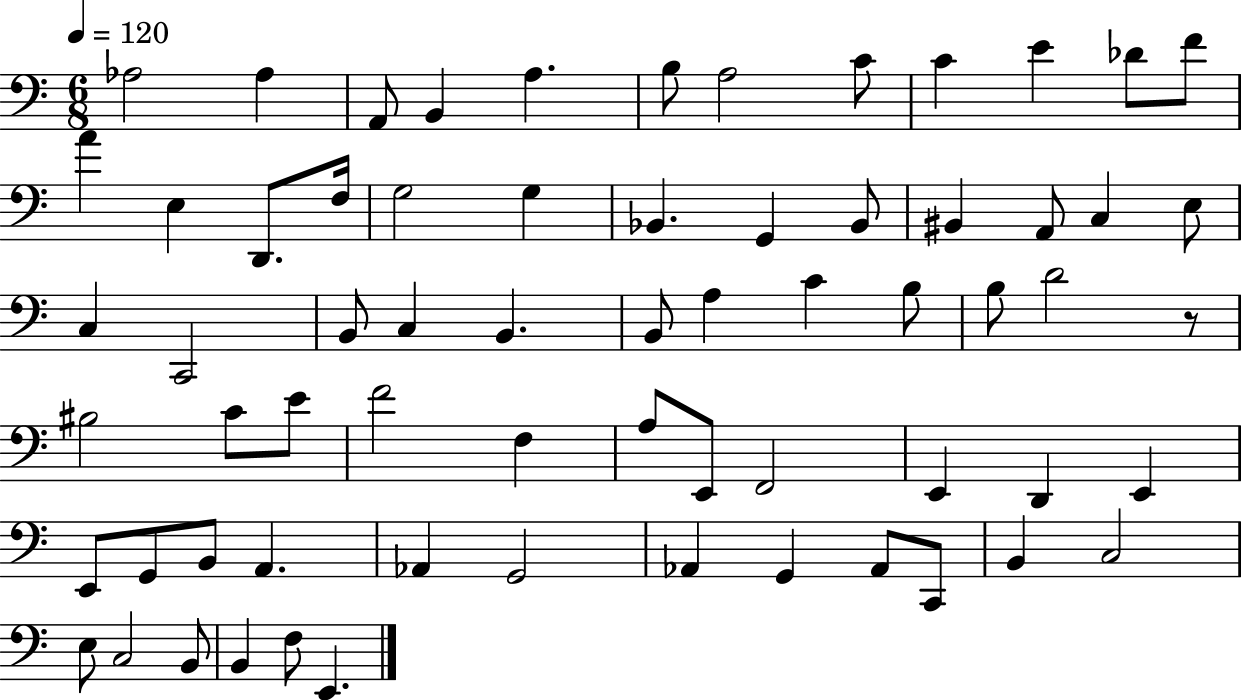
Ab3/h Ab3/q A2/e B2/q A3/q. B3/e A3/h C4/e C4/q E4/q Db4/e F4/e A4/q E3/q D2/e. F3/s G3/h G3/q Bb2/q. G2/q Bb2/e B#2/q A2/e C3/q E3/e C3/q C2/h B2/e C3/q B2/q. B2/e A3/q C4/q B3/e B3/e D4/h R/e B#3/h C4/e E4/e F4/h F3/q A3/e E2/e F2/h E2/q D2/q E2/q E2/e G2/e B2/e A2/q. Ab2/q G2/h Ab2/q G2/q Ab2/e C2/e B2/q C3/h E3/e C3/h B2/e B2/q F3/e E2/q.